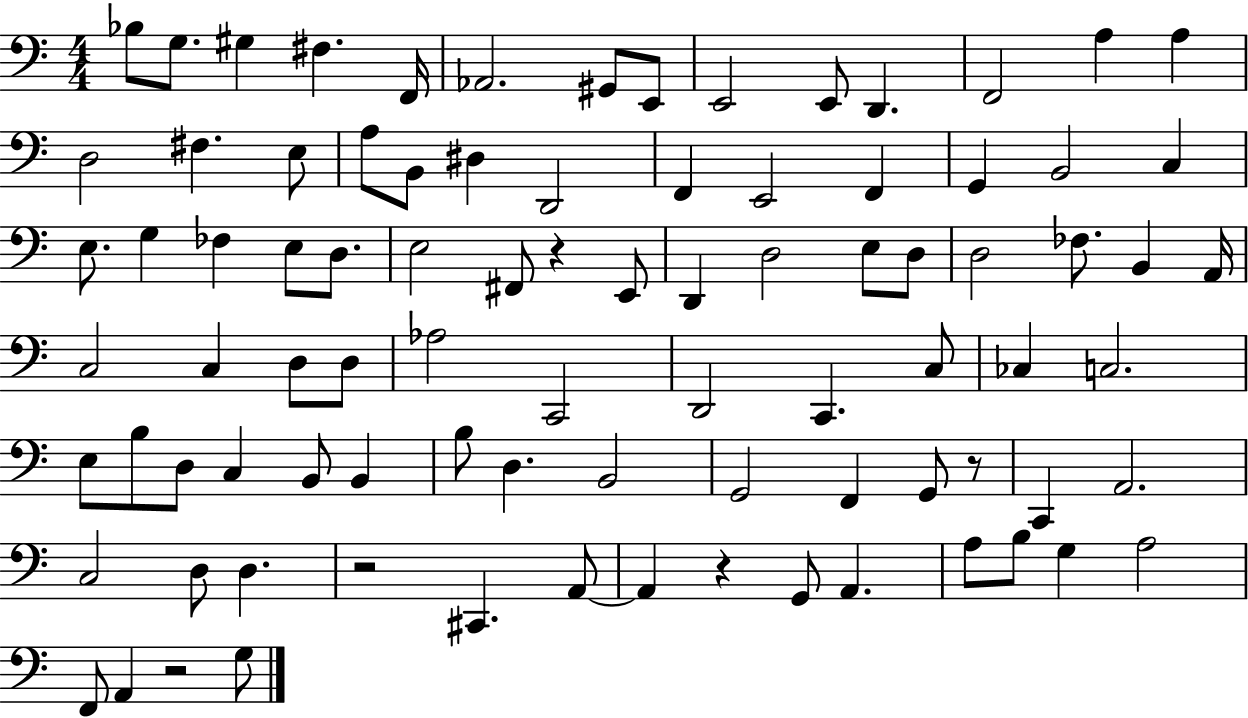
Bb3/e G3/e. G#3/q F#3/q. F2/s Ab2/h. G#2/e E2/e E2/h E2/e D2/q. F2/h A3/q A3/q D3/h F#3/q. E3/e A3/e B2/e D#3/q D2/h F2/q E2/h F2/q G2/q B2/h C3/q E3/e. G3/q Fb3/q E3/e D3/e. E3/h F#2/e R/q E2/e D2/q D3/h E3/e D3/e D3/h Fb3/e. B2/q A2/s C3/h C3/q D3/e D3/e Ab3/h C2/h D2/h C2/q. C3/e Cb3/q C3/h. E3/e B3/e D3/e C3/q B2/e B2/q B3/e D3/q. B2/h G2/h F2/q G2/e R/e C2/q A2/h. C3/h D3/e D3/q. R/h C#2/q. A2/e A2/q R/q G2/e A2/q. A3/e B3/e G3/q A3/h F2/e A2/q R/h G3/e